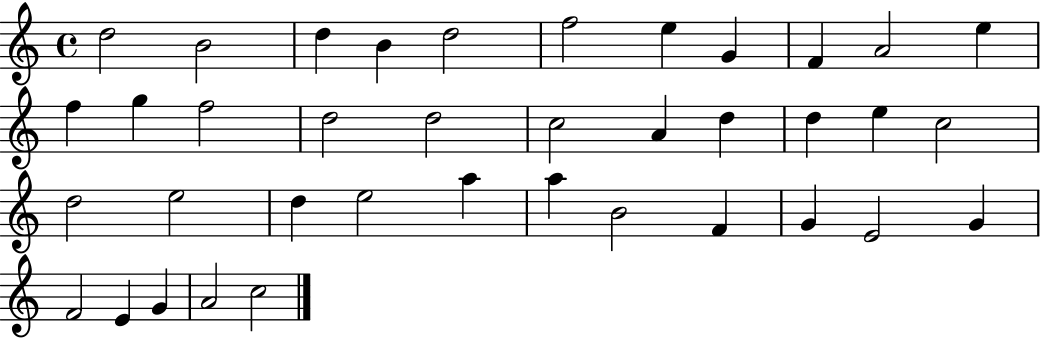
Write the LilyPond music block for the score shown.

{
  \clef treble
  \time 4/4
  \defaultTimeSignature
  \key c \major
  d''2 b'2 | d''4 b'4 d''2 | f''2 e''4 g'4 | f'4 a'2 e''4 | \break f''4 g''4 f''2 | d''2 d''2 | c''2 a'4 d''4 | d''4 e''4 c''2 | \break d''2 e''2 | d''4 e''2 a''4 | a''4 b'2 f'4 | g'4 e'2 g'4 | \break f'2 e'4 g'4 | a'2 c''2 | \bar "|."
}